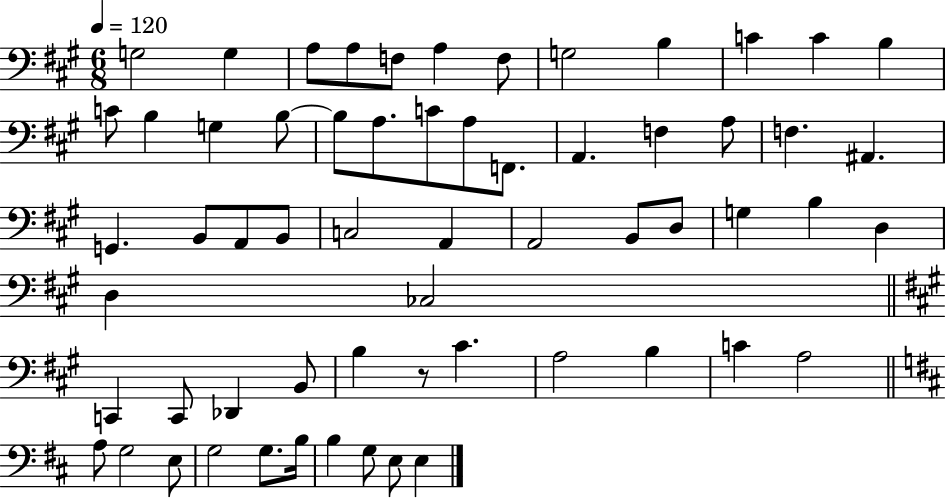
{
  \clef bass
  \numericTimeSignature
  \time 6/8
  \key a \major
  \tempo 4 = 120
  g2 g4 | a8 a8 f8 a4 f8 | g2 b4 | c'4 c'4 b4 | \break c'8 b4 g4 b8~ | b8 a8. c'8 a8 f,8. | a,4. f4 a8 | f4. ais,4. | \break g,4. b,8 a,8 b,8 | c2 a,4 | a,2 b,8 d8 | g4 b4 d4 | \break d4 ces2 | \bar "||" \break \key a \major c,4 c,8 des,4 b,8 | b4 r8 cis'4. | a2 b4 | c'4 a2 | \break \bar "||" \break \key b \minor a8 g2 e8 | g2 g8. b16 | b4 g8 e8 e4 | \bar "|."
}